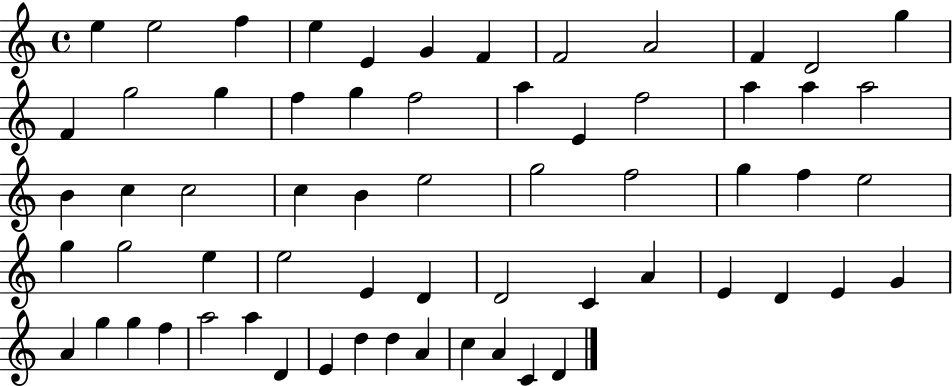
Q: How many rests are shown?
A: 0